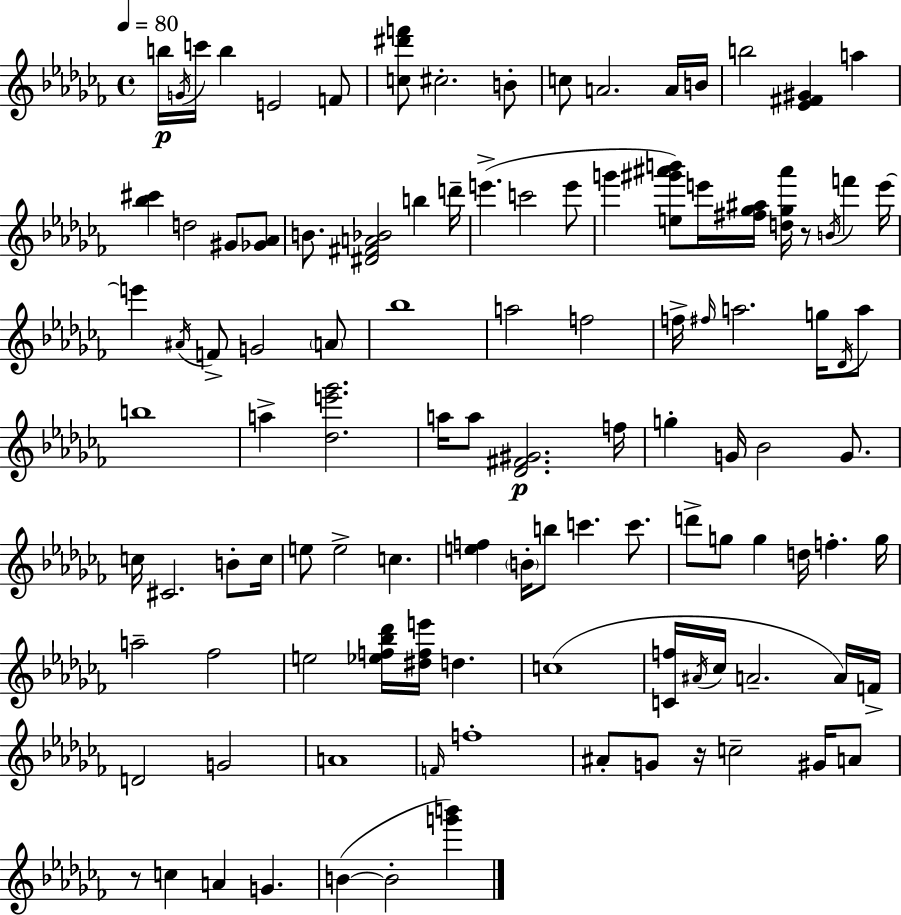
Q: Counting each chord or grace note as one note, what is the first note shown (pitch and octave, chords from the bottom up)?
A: B5